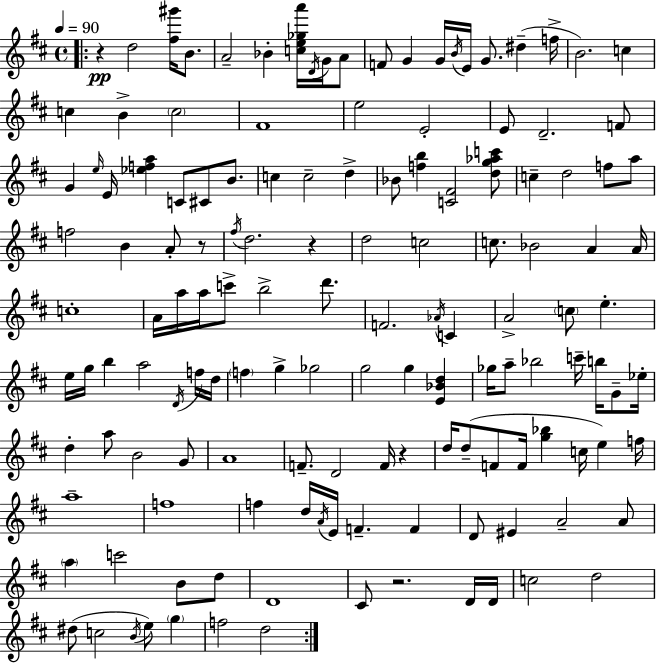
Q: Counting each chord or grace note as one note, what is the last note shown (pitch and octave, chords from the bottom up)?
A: D5